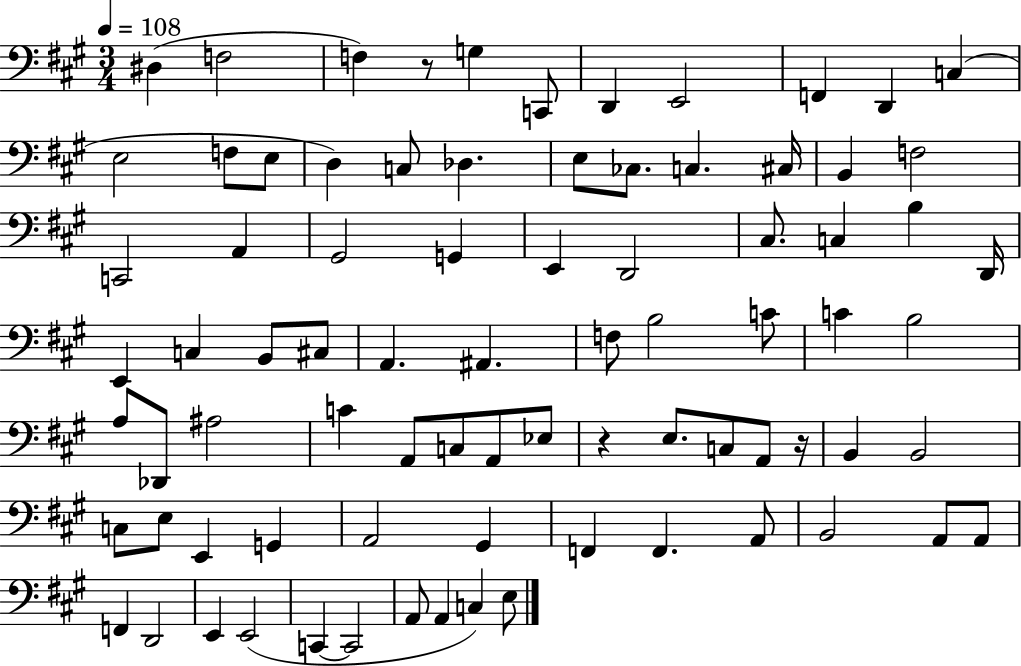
D#3/q F3/h F3/q R/e G3/q C2/e D2/q E2/h F2/q D2/q C3/q E3/h F3/e E3/e D3/q C3/e Db3/q. E3/e Cb3/e. C3/q. C#3/s B2/q F3/h C2/h A2/q G#2/h G2/q E2/q D2/h C#3/e. C3/q B3/q D2/s E2/q C3/q B2/e C#3/e A2/q. A#2/q. F3/e B3/h C4/e C4/q B3/h A3/e Db2/e A#3/h C4/q A2/e C3/e A2/e Eb3/e R/q E3/e. C3/e A2/e R/s B2/q B2/h C3/e E3/e E2/q G2/q A2/h G#2/q F2/q F2/q. A2/e B2/h A2/e A2/e F2/q D2/h E2/q E2/h C2/q C2/h A2/e A2/q C3/q E3/e